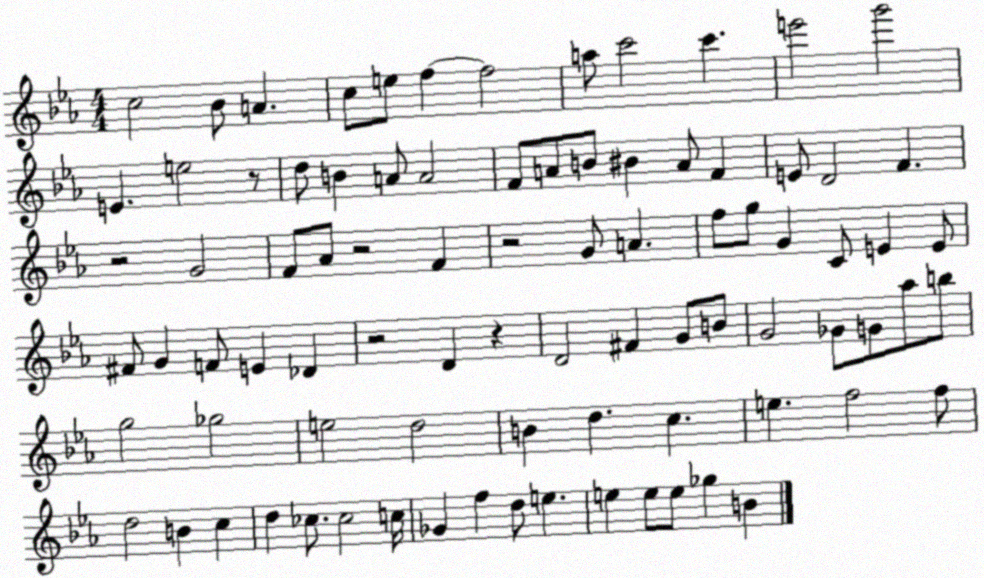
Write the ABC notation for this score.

X:1
T:
M:4/4
L:1/8
K:Eb
c4 B =A3 | c =e f2- f4 | =a c'4 c'3 | =e'4 g'4 |
=E3 =e4 z | d =B2 =A =A4 | F =A =B ^B2 =A F2 | =E D4 F3 |
z4 G4 | F A z4 F2 | z4 G =A3 | f g G2 C =E2 =E |
^F G2 =F =E2 _D2 | z4 D2 z2 | D4 ^F2 G =B | G4 _G =G a =b |
g4 _g4 | =e4 d4 | =B2 d3 c3 | =e3 f4 f |
d4 =B2 c2 | d2 _c3/2 _c4 =c/2 | _G2 f2 d =e3 | =e2 =e =e _g2 =B2 |]